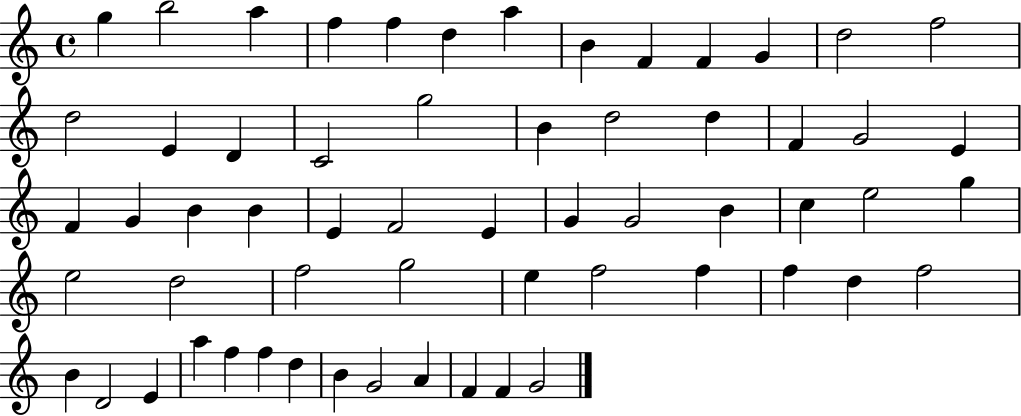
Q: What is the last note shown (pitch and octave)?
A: G4